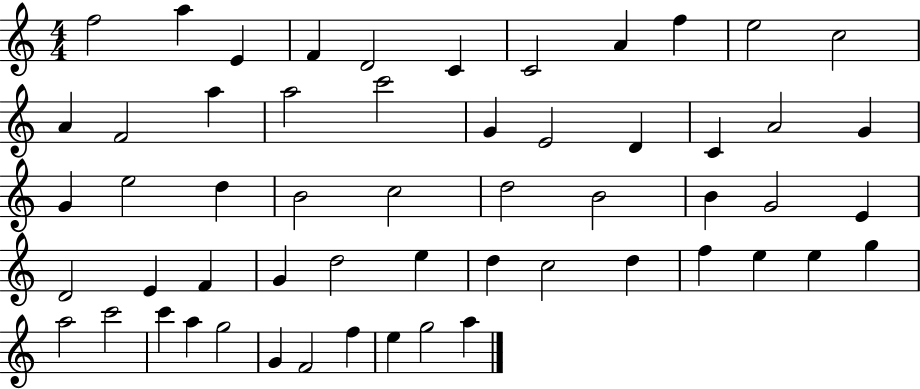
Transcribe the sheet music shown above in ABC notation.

X:1
T:
M:4/4
L:1/8
K:C
f4 a2 E2 | F2 D4 C2 | C4 A2 f2 | e4 c4 |
A2 F4 a2 | a4 c'4 | G2 E4 D2 | C2 A4 G2 |
G2 e4 d2 | B4 c4 | d4 B4 | B2 G4 E2 |
D4 E2 F2 | G2 d4 e2 | d2 c4 d2 | f2 e2 e2 g2 |
a4 c'4 | c'2 a2 g4 | G2 F4 f2 | e2 g4 a2 |]